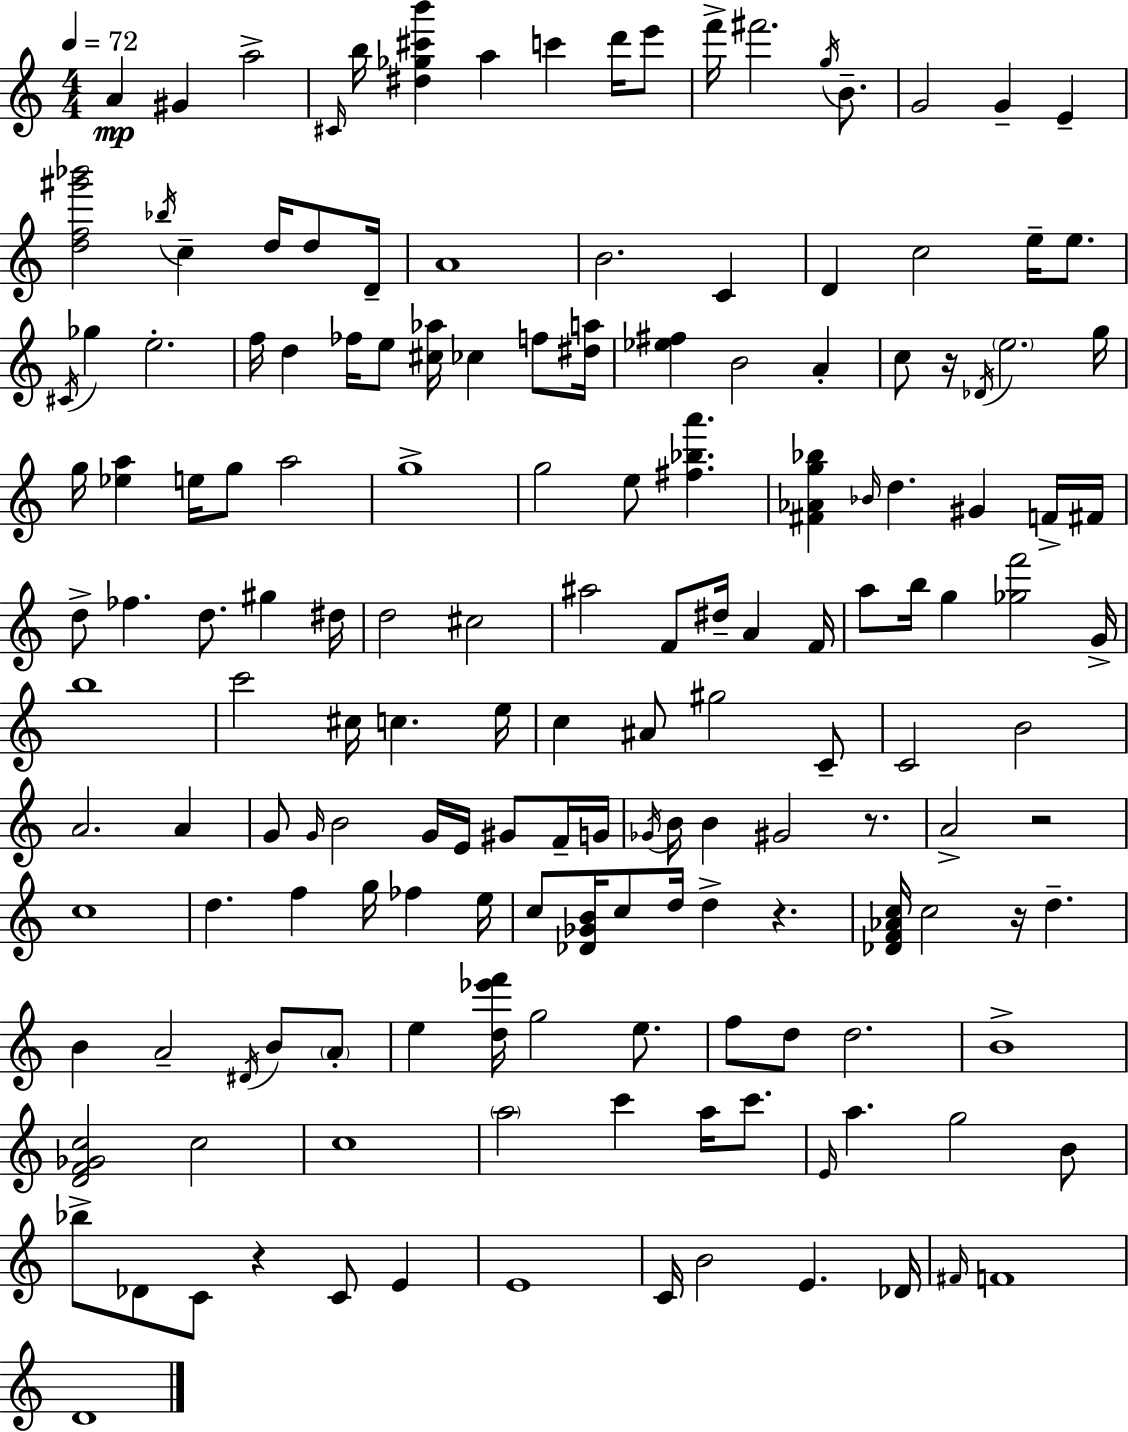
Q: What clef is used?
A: treble